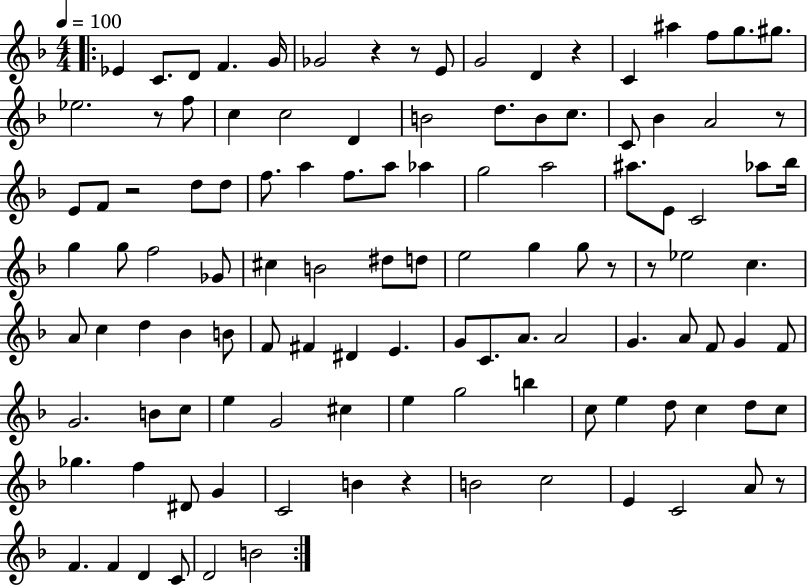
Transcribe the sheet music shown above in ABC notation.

X:1
T:
M:4/4
L:1/8
Q:1/4=100
K:F
|: _E2 C3/2 D F3 G/2 | _G4 z2 z E | G4 D2 z2 | C2 ^a2 f g3/2 ^g3/2 |
_e6 z f | c2 c4 D2 | =B4 d3/2 =B c3/2 | C B2 A4 z |
E F z4 d d | f3/2 a2 f3/2 a _a2 | g4 a4 | ^a3/2 E C4 _a b/2 |
g2 g f4 _G | ^c2 =B4 ^d =d | e4 g2 g z | z _e4 c3 |
A c2 d2 B2 =B | F ^F2 ^D2 E3 | G C3/2 A3/2 A4 | G3 A F G2 F |
G6 =B c | e2 G4 ^c2 | e2 g4 =b2 | c e2 d c2 d c |
_g3 f2 ^D =G2 | C4 =B2 z2 | =B4 c4 | E2 C4 A z |
F3 F2 D2 C | D4 =B4 :|